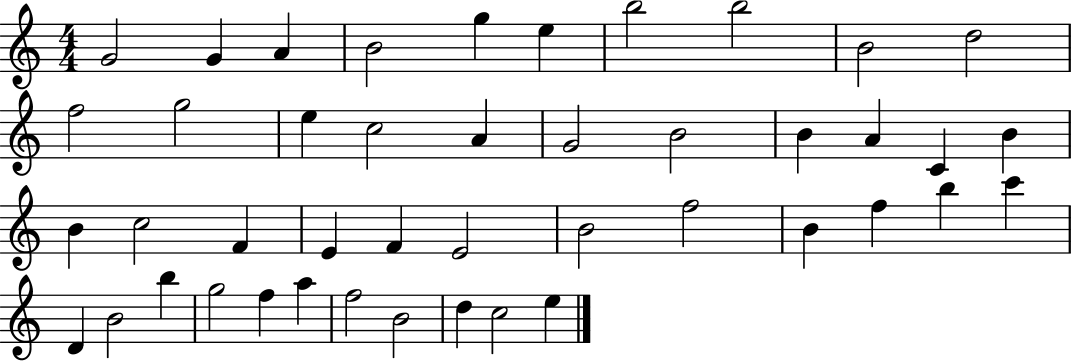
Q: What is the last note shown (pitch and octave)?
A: E5